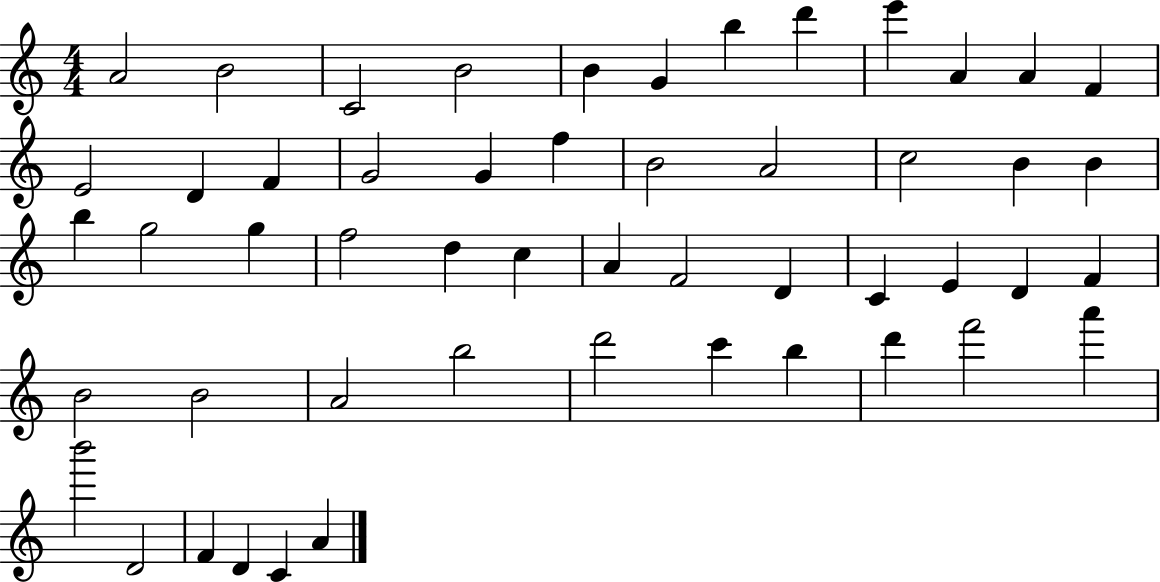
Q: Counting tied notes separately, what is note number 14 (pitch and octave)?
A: D4